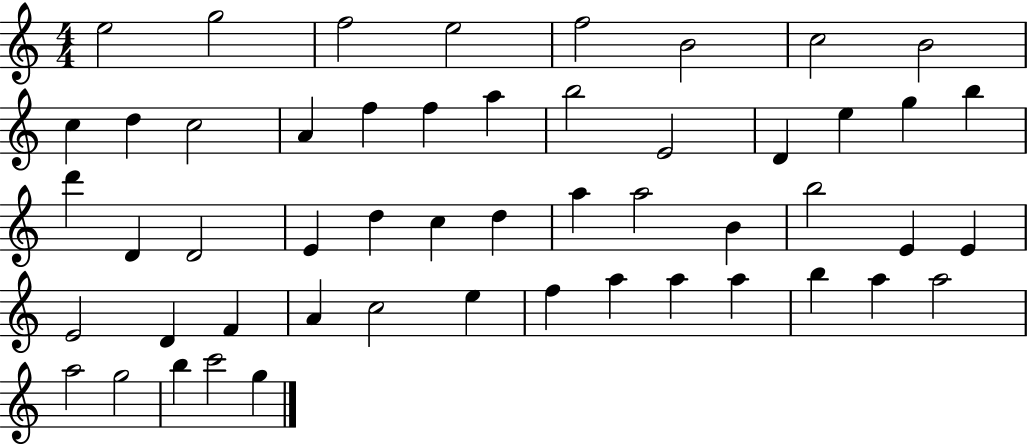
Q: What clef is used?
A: treble